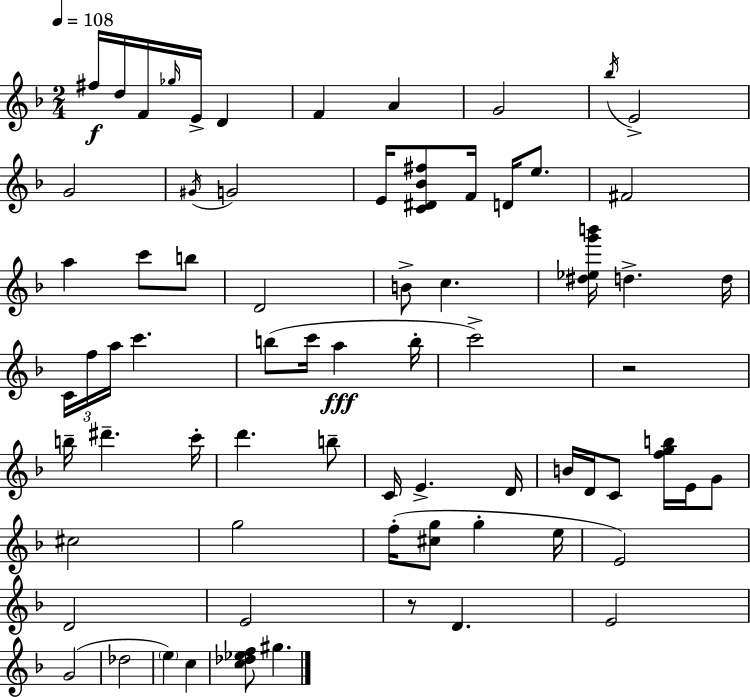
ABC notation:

X:1
T:
M:2/4
L:1/8
Q:1/4=108
K:Dm
!f!^f/2 d/2 =F/2 {_g/2} !accent!E/2 D2 | F2 A2 | G4 | {/b/2} !accent!E4 |
G4 | {/^G/2} =G4 | E/2 [C^DB^f] =F/2 =D/2 e3/2 | ^F4 |
a2 c' =b | D4 | !accent!=B c3 | [^d_eg'=b']/2 !accent!=d3 =d/2 |
(3C/2 f/2 a/2 c'3 | (=b c'/2 !fff!a2 .=b/2 | !accent!c'4) | z4 |
!tenuto!=b/2 !tenuto!^d'3 .c'/2 | d'3 !tenuto!=b | C/2 !accent!E3 D/2 | =B/2 D/2 C [fg=b]/2 E/2 G |
^c4 | g4 | (.f/2 [^cg] .g2 e/2 | E4) |
D4 | E4 | z D3 | E4 |
(G4 | _d4 | e2) c2 | [c_d_ef] ^g3 |]